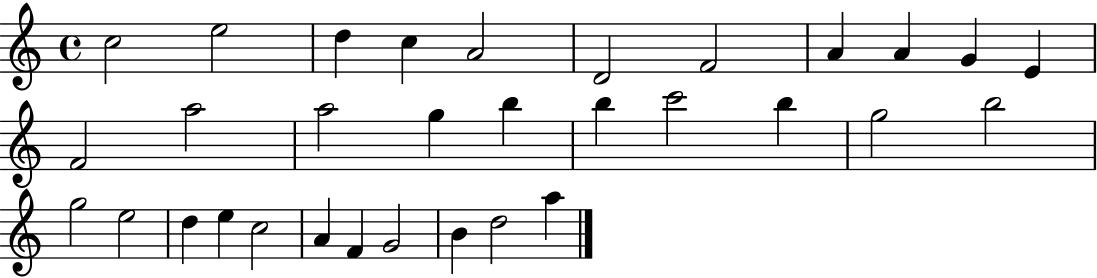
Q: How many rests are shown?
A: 0